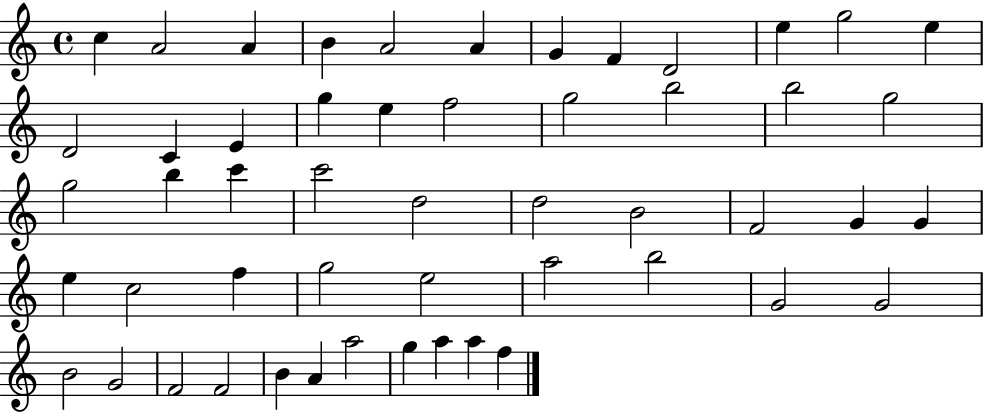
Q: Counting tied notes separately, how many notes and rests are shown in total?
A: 52